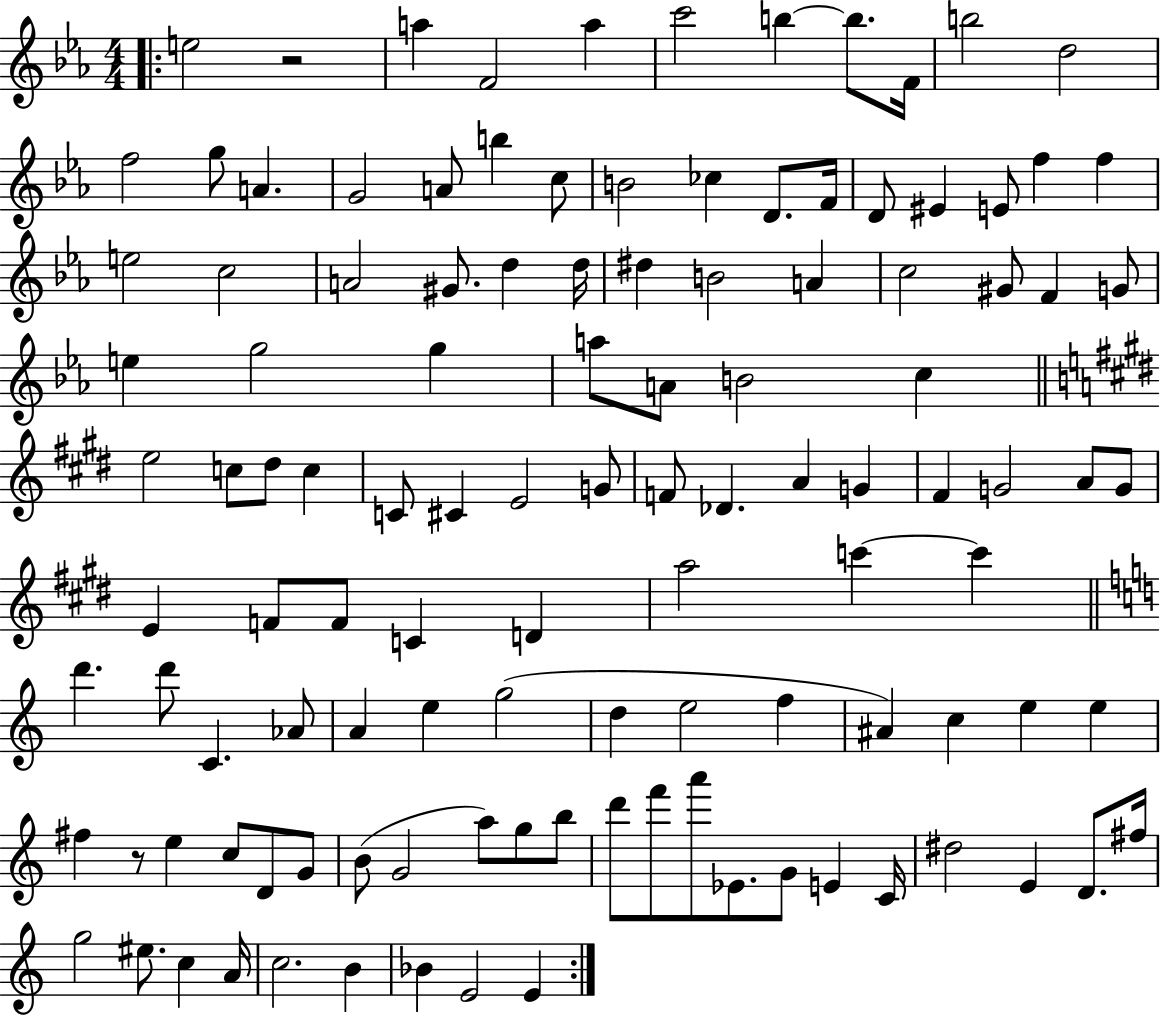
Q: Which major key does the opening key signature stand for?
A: Eb major